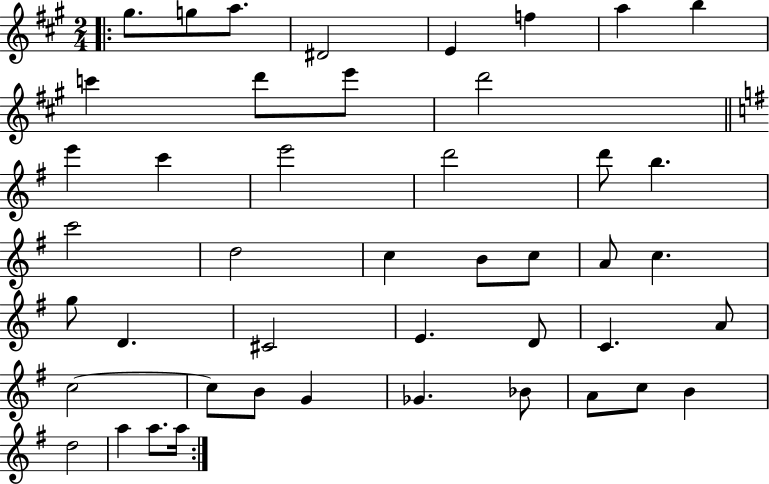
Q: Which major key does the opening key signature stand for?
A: A major